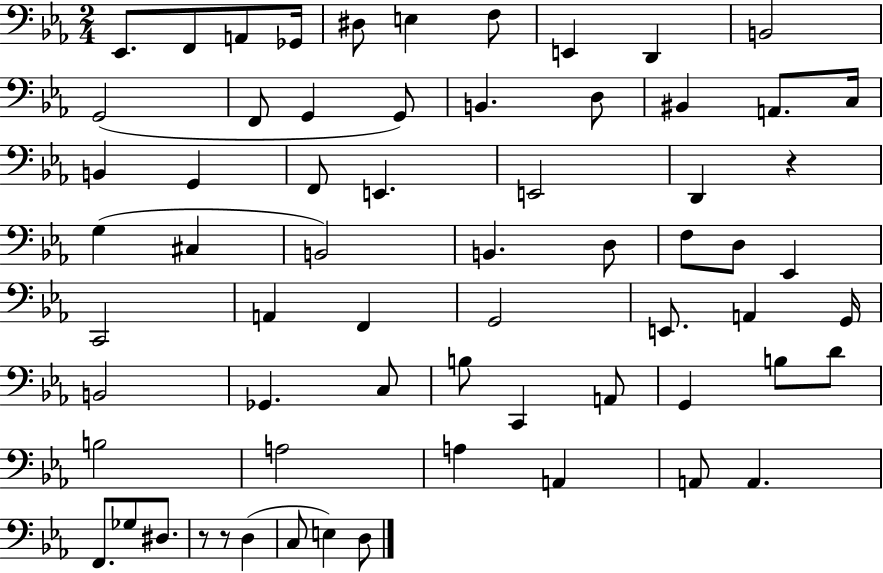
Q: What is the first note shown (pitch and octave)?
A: Eb2